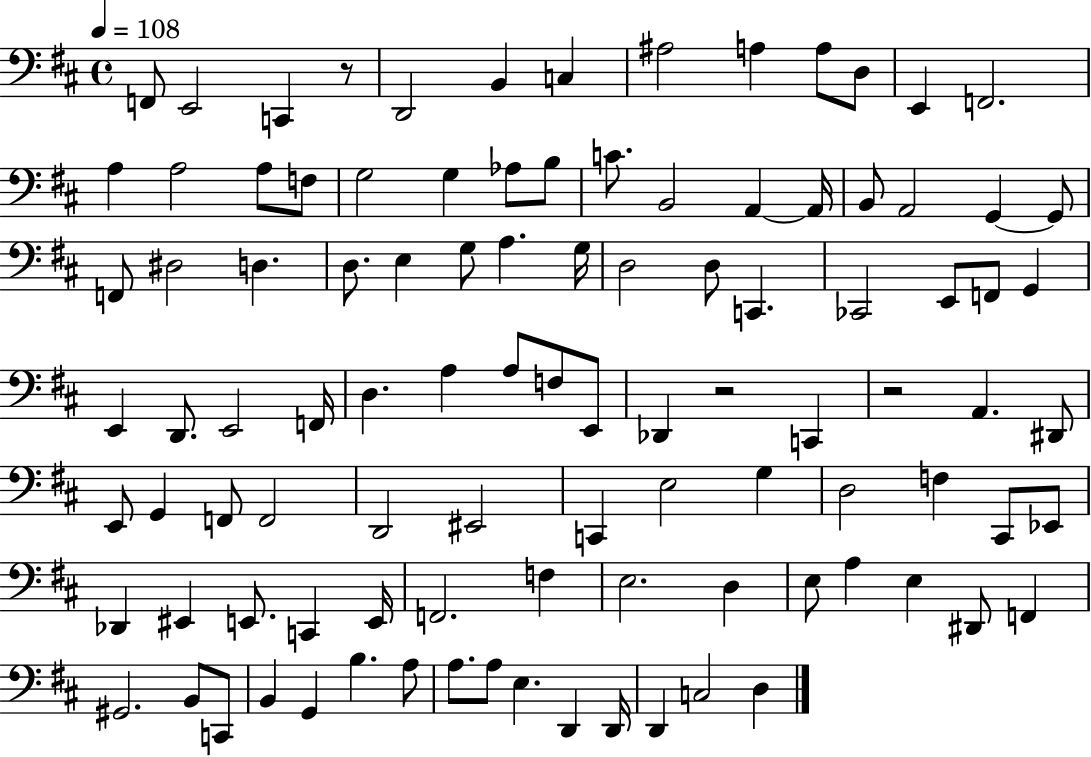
F2/e E2/h C2/q R/e D2/h B2/q C3/q A#3/h A3/q A3/e D3/e E2/q F2/h. A3/q A3/h A3/e F3/e G3/h G3/q Ab3/e B3/e C4/e. B2/h A2/q A2/s B2/e A2/h G2/q G2/e F2/e D#3/h D3/q. D3/e. E3/q G3/e A3/q. G3/s D3/h D3/e C2/q. Cb2/h E2/e F2/e G2/q E2/q D2/e. E2/h F2/s D3/q. A3/q A3/e F3/e E2/e Db2/q R/h C2/q R/h A2/q. D#2/e E2/e G2/q F2/e F2/h D2/h E#2/h C2/q E3/h G3/q D3/h F3/q C#2/e Eb2/e Db2/q E#2/q E2/e. C2/q E2/s F2/h. F3/q E3/h. D3/q E3/e A3/q E3/q D#2/e F2/q G#2/h. B2/e C2/e B2/q G2/q B3/q. A3/e A3/e. A3/e E3/q. D2/q D2/s D2/q C3/h D3/q